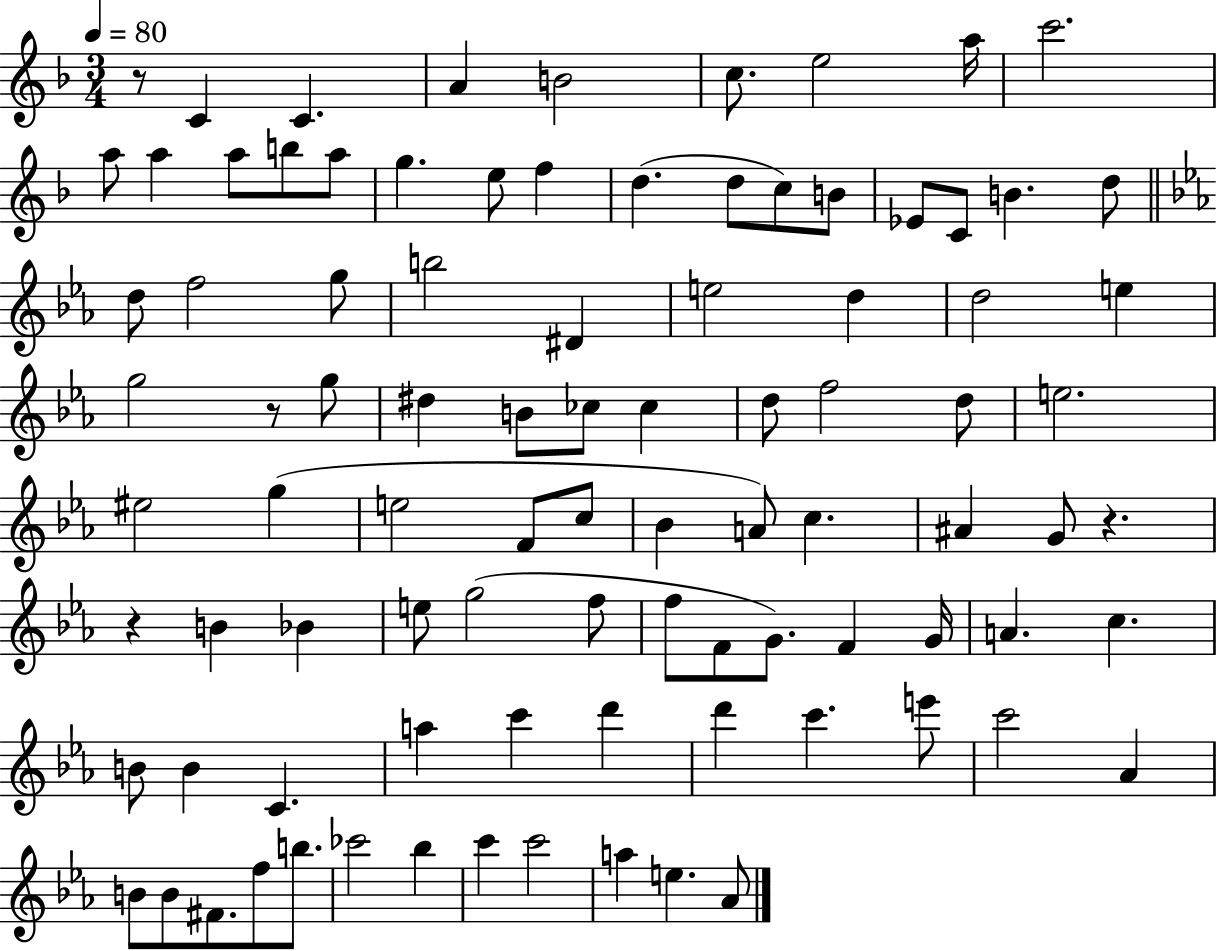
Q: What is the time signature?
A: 3/4